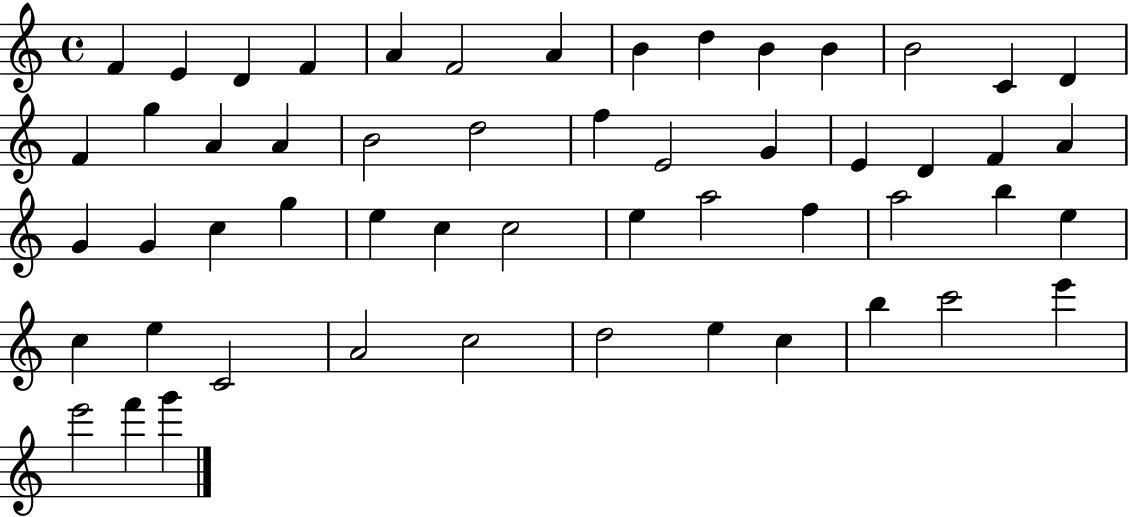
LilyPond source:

{
  \clef treble
  \time 4/4
  \defaultTimeSignature
  \key c \major
  f'4 e'4 d'4 f'4 | a'4 f'2 a'4 | b'4 d''4 b'4 b'4 | b'2 c'4 d'4 | \break f'4 g''4 a'4 a'4 | b'2 d''2 | f''4 e'2 g'4 | e'4 d'4 f'4 a'4 | \break g'4 g'4 c''4 g''4 | e''4 c''4 c''2 | e''4 a''2 f''4 | a''2 b''4 e''4 | \break c''4 e''4 c'2 | a'2 c''2 | d''2 e''4 c''4 | b''4 c'''2 e'''4 | \break e'''2 f'''4 g'''4 | \bar "|."
}